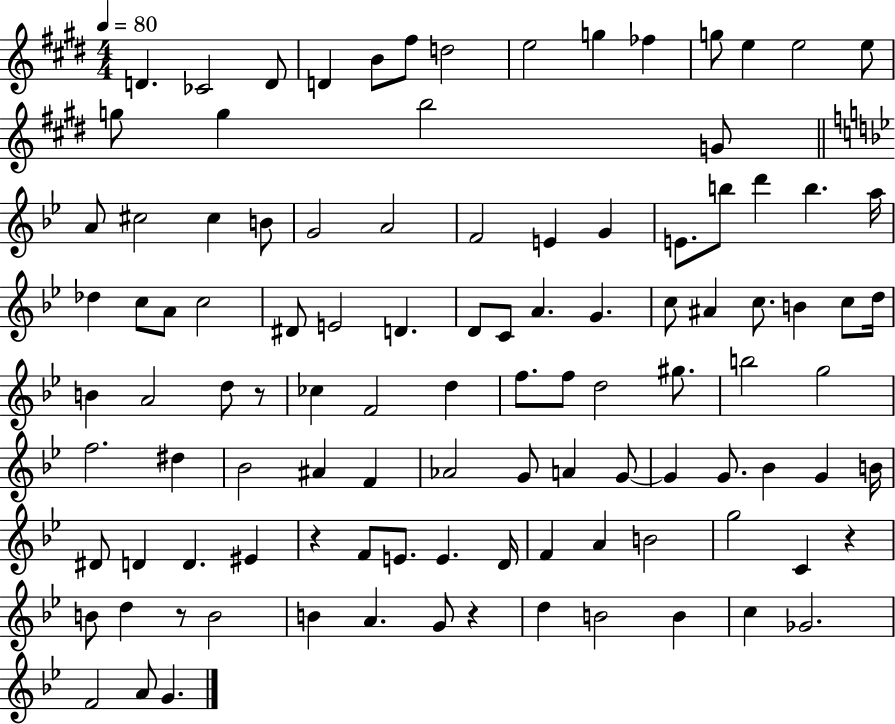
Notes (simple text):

D4/q. Cb4/h D4/e D4/q B4/e F#5/e D5/h E5/h G5/q Fb5/q G5/e E5/q E5/h E5/e G5/e G5/q B5/h G4/e A4/e C#5/h C#5/q B4/e G4/h A4/h F4/h E4/q G4/q E4/e. B5/e D6/q B5/q. A5/s Db5/q C5/e A4/e C5/h D#4/e E4/h D4/q. D4/e C4/e A4/q. G4/q. C5/e A#4/q C5/e. B4/q C5/e D5/s B4/q A4/h D5/e R/e Cb5/q F4/h D5/q F5/e. F5/e D5/h G#5/e. B5/h G5/h F5/h. D#5/q Bb4/h A#4/q F4/q Ab4/h G4/e A4/q G4/e G4/q G4/e. Bb4/q G4/q B4/s D#4/e D4/q D4/q. E#4/q R/q F4/e E4/e. E4/q. D4/s F4/q A4/q B4/h G5/h C4/q R/q B4/e D5/q R/e B4/h B4/q A4/q. G4/e R/q D5/q B4/h B4/q C5/q Gb4/h. F4/h A4/e G4/q.